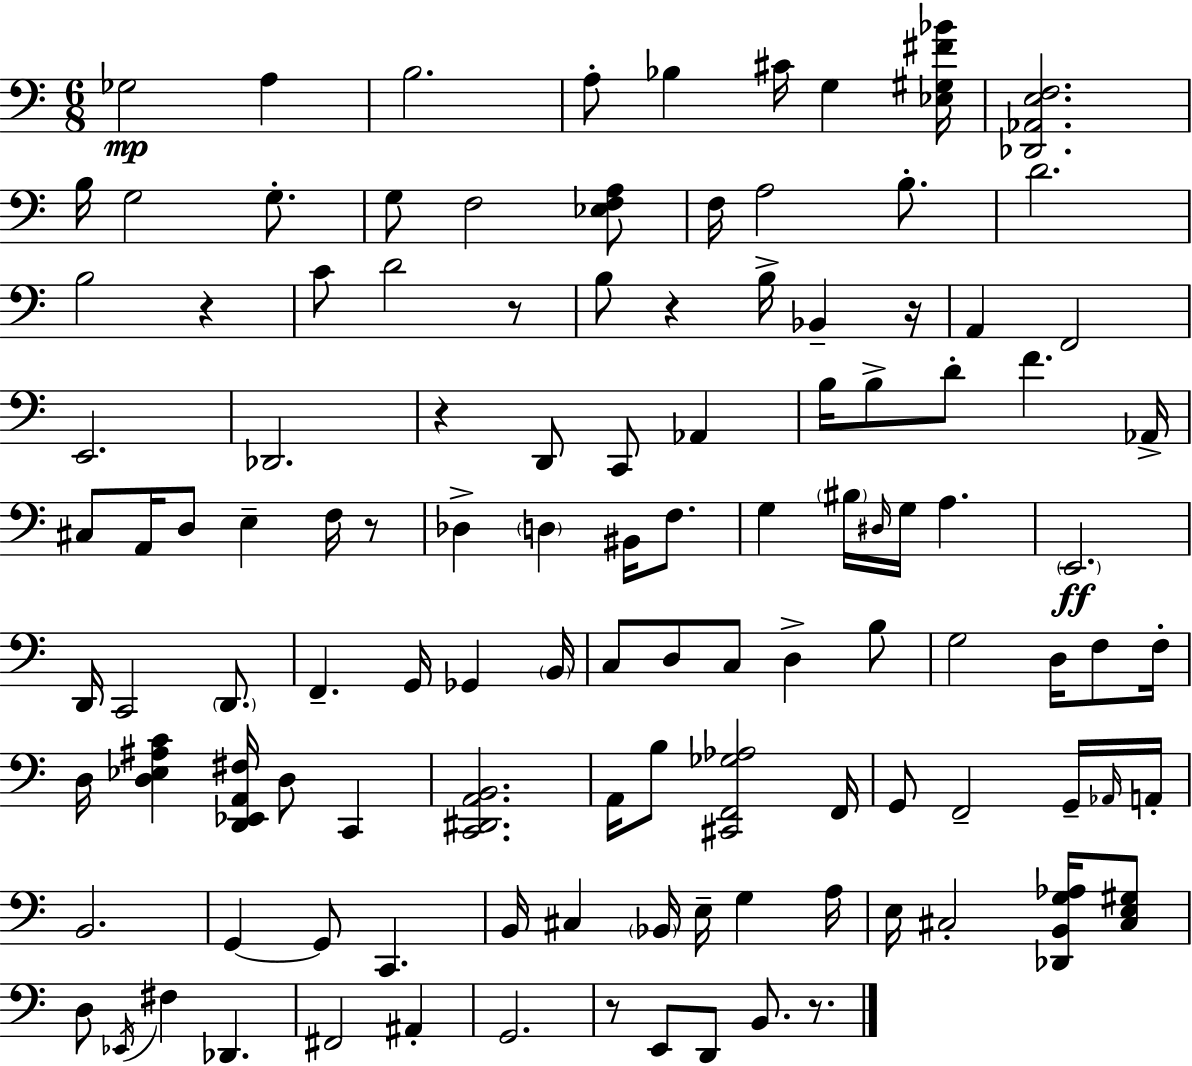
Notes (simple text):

Gb3/h A3/q B3/h. A3/e Bb3/q C#4/s G3/q [Eb3,G#3,F#4,Bb4]/s [Db2,Ab2,E3,F3]/h. B3/s G3/h G3/e. G3/e F3/h [Eb3,F3,A3]/e F3/s A3/h B3/e. D4/h. B3/h R/q C4/e D4/h R/e B3/e R/q B3/s Bb2/q R/s A2/q F2/h E2/h. Db2/h. R/q D2/e C2/e Ab2/q B3/s B3/e D4/e F4/q. Ab2/s C#3/e A2/s D3/e E3/q F3/s R/e Db3/q D3/q B#2/s F3/e. G3/q B#3/s {D#3/s} G3/s A3/q. E2/h. D2/s C2/h D2/e. F2/q. G2/s Gb2/q B2/s C3/e D3/e C3/e D3/q B3/e G3/h D3/s F3/e F3/s D3/s [D3,Eb3,A#3,C4]/q [D2,Eb2,A2,F#3]/s D3/e C2/q [C2,D#2,A2,B2]/h. A2/s B3/e [C#2,F2,Gb3,Ab3]/h F2/s G2/e F2/h G2/s {Ab2/s} A2/s B2/h. G2/q G2/e C2/q. B2/s C#3/q Bb2/s E3/s G3/q A3/s E3/s C#3/h [Db2,B2,G3,Ab3]/s [C#3,E3,G#3]/e D3/e {Eb2/s} F#3/q Db2/q. F#2/h A#2/q G2/h. R/e E2/e D2/e B2/e. R/e.